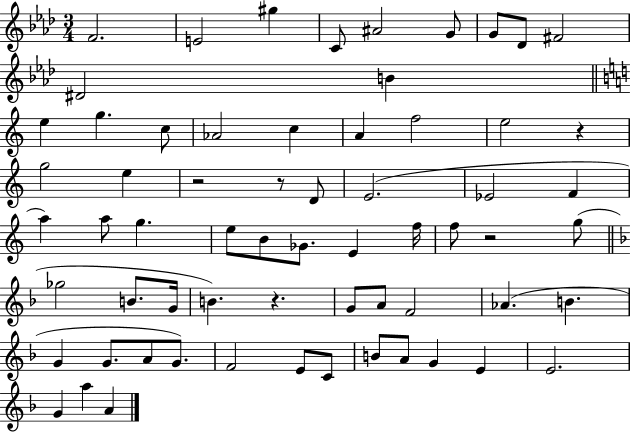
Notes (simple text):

F4/h. E4/h G#5/q C4/e A#4/h G4/e G4/e Db4/e F#4/h D#4/h B4/q E5/q G5/q. C5/e Ab4/h C5/q A4/q F5/h E5/h R/q G5/h E5/q R/h R/e D4/e E4/h. Eb4/h F4/q A5/q A5/e G5/q. E5/e B4/e Gb4/e. E4/q F5/s F5/e R/h G5/e Gb5/h B4/e. G4/s B4/q. R/q. G4/e A4/e F4/h Ab4/q. B4/q. G4/q G4/e. A4/e G4/e. F4/h E4/e C4/e B4/e A4/e G4/q E4/q E4/h. G4/q A5/q A4/q